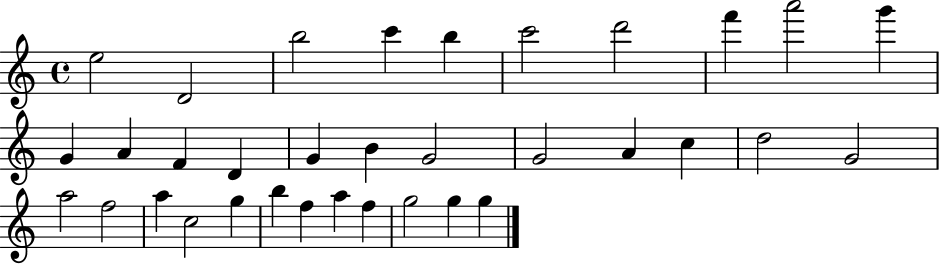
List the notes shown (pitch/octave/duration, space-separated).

E5/h D4/h B5/h C6/q B5/q C6/h D6/h F6/q A6/h G6/q G4/q A4/q F4/q D4/q G4/q B4/q G4/h G4/h A4/q C5/q D5/h G4/h A5/h F5/h A5/q C5/h G5/q B5/q F5/q A5/q F5/q G5/h G5/q G5/q